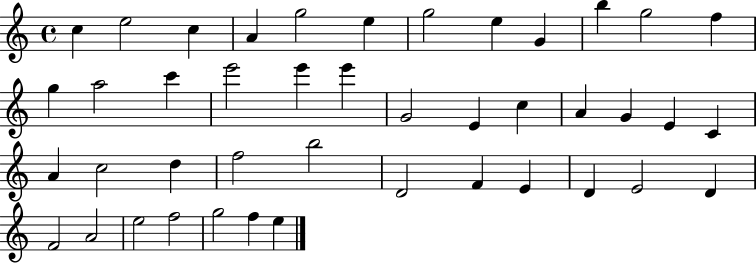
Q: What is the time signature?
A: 4/4